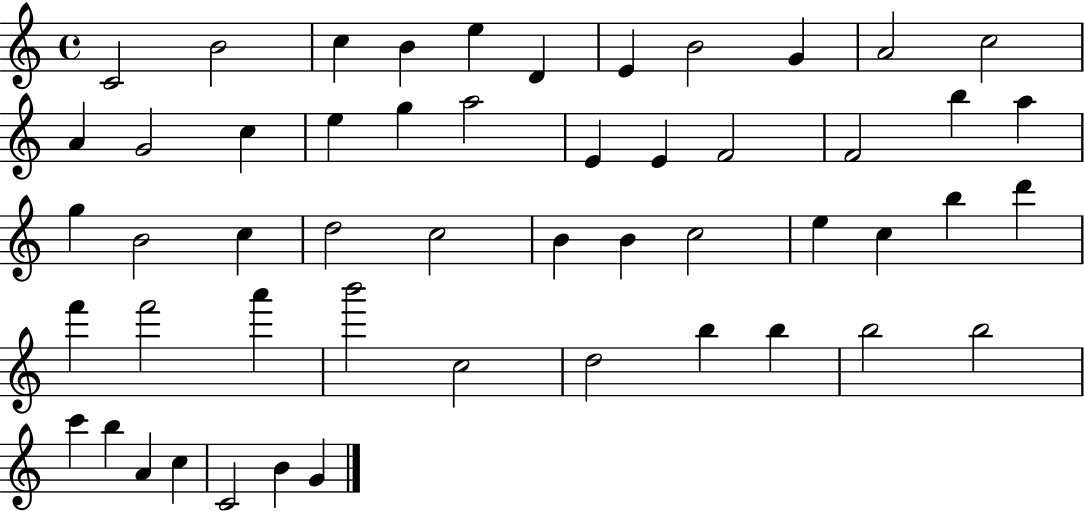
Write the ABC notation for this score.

X:1
T:
M:C
L:1/8
K:C
C4 B4 | c2 B2 e2 D2 | E2 B4 G2 | A4 c4 |
A2 G4 c2 | e2 g2 a4 | E2 E2 F4 | F4 b2 a2 |
g2 B4 c2 | d4 c4 | B2 B2 c4 | e2 c2 b2 d'2 |
f'2 f'4 a'2 | b'4 c4 | d4 b2 b2 | b4 b4 |
c'2 b2 A2 c2 | C4 B2 G2 |]